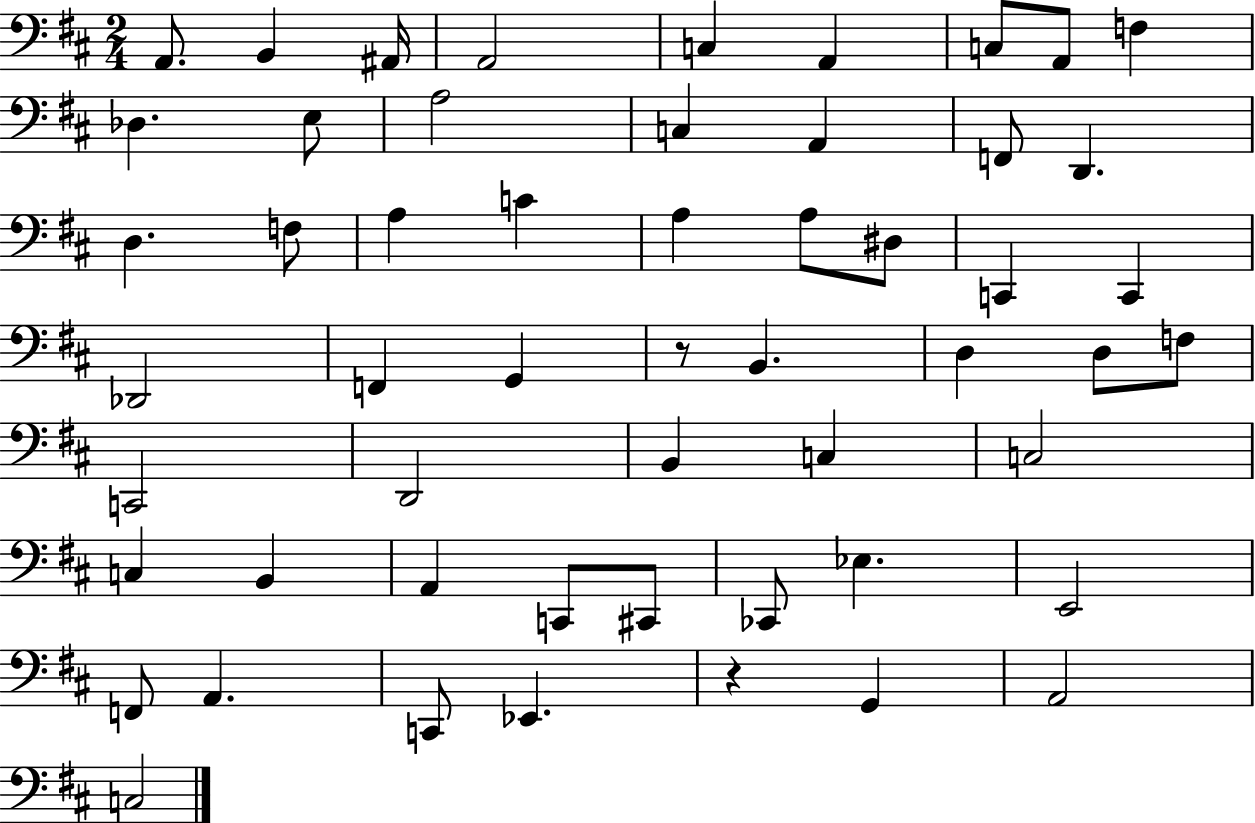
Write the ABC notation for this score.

X:1
T:
M:2/4
L:1/8
K:D clef=bass
A,,3/2 B,,2 ^A,,/2 | A,,4 | =C,2 A,,2 | =C, A,, =F,2 |
_D,3 E, | A,4 | =C,2 A,,2 | =F,, D,,3 |
D,3 =F, | A,2 =C2 | A,2 A, ^D, | =C,,2 =C,,2 |
_D,,4 | =F,,2 G,,2 | z B,,3 | D,2 D, =F, |
=C,,4 | D,,4 | B,,2 =C,2 | =C,4 |
=C,2 B,,2 | A,,2 =C,, ^C,, | _C,, _E,3 | E,,4 |
=F,, A,,3 | =C,, _E,,3 | z2 G,,2 | A,,4 |
=C,4 |]